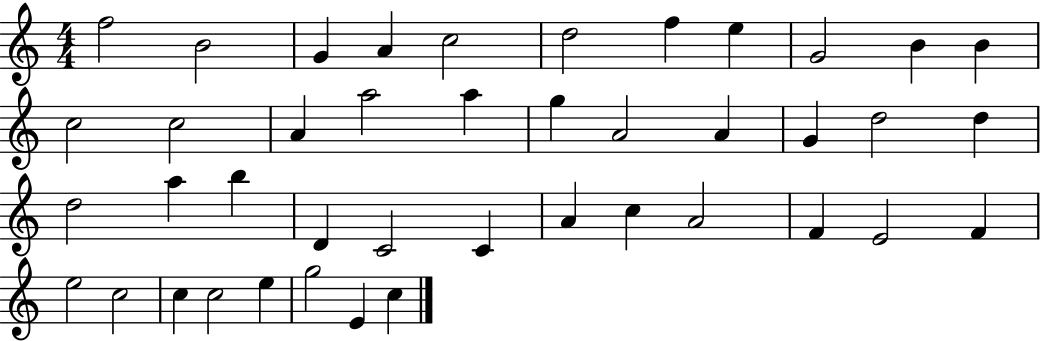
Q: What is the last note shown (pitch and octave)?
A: C5